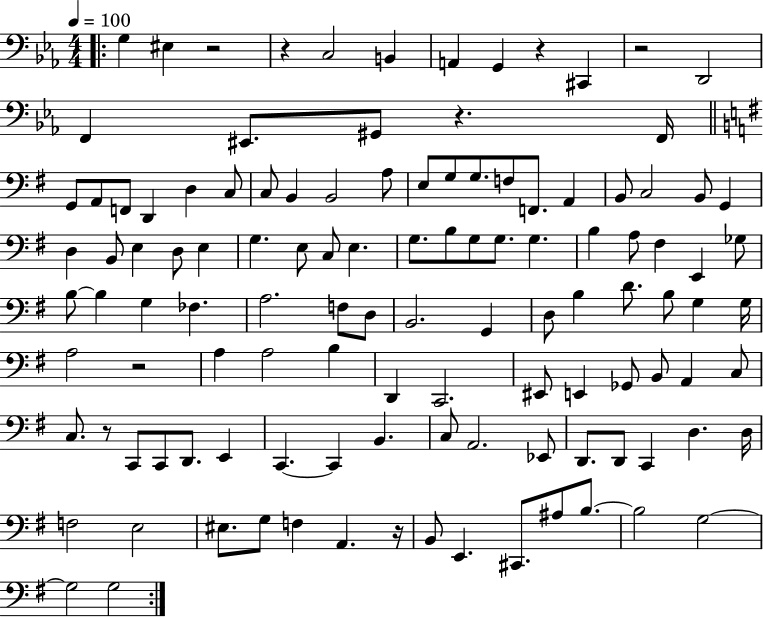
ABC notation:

X:1
T:
M:4/4
L:1/8
Q:1/4=100
K:Eb clef=bass
|: G,2 ^E,2 z4 | z2 C,4 =B,,2 | =A,,2 G,,2 z2 ^C,,2 | z4 D,,4 |
F,,2 ^E,,3/2 ^G,, z3 F,,/2 ||
K:G clef=bass
G,, A,, =F,, D,,2 D,2 C, | C, B,,2 B,,4 A, | E, G, G,3/2 =F, =F,,3/2 A,,2 | B,, C,4 B,, G,,2 |
D,2 B,, E,2 D, E,2 | G,3 E, C, E,3 | G,3/2 B, G, G,3/2 G,3 | B,2 A, F,2 E,,2 _G, |
B,- B,2 G,2 _F,3 | A,6 =F, D, | B,,6 G,,2 | D, B,2 D3/2 B, G,2 G,/2 |
A,4 z4 | A,2 A,4 B,2 | D,,2 C,,6 | ^E,, =E,,2 _G,, B,, A,,2 C, |
C,3/2 z C,, C,, D,,3/2 E,,2 | C,,3- C,,2 B,,3 | C, A,,6 _E,, | D,,3/2 D,, C,,2 D,3 D,/2 |
=F,4 E,4 | ^E,3/2 G, =F,2 A,,3 z/2 | B,, E,,3 ^C,,3/2 ^A, B,3/2- | B,4 G,4- |
G,4 G,4 :|